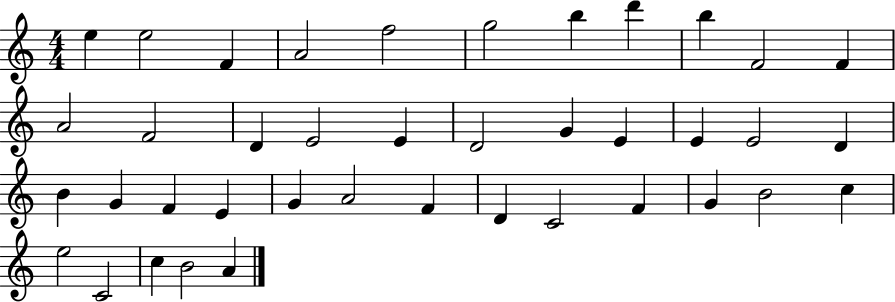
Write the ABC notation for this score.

X:1
T:
M:4/4
L:1/8
K:C
e2 e4 F2 | A4 f4 | g4 b2 d'2 | b2 F4 F2 |
A4 F4 | D2 E4 E2 | D4 G2 E2 | E2 E4 D2 |
B2 G2 F2 E2 | G2 A4 F2 | D2 C4 F2 | G2 B4 c2 |
e4 C4 | c2 B4 A2 |]